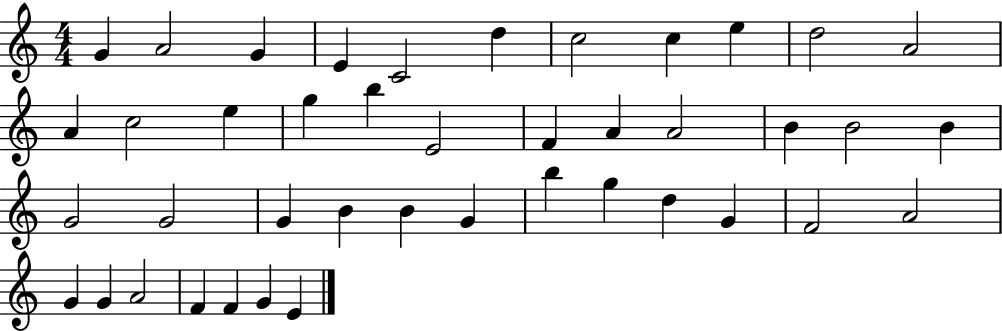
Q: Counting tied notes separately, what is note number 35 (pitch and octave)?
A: A4